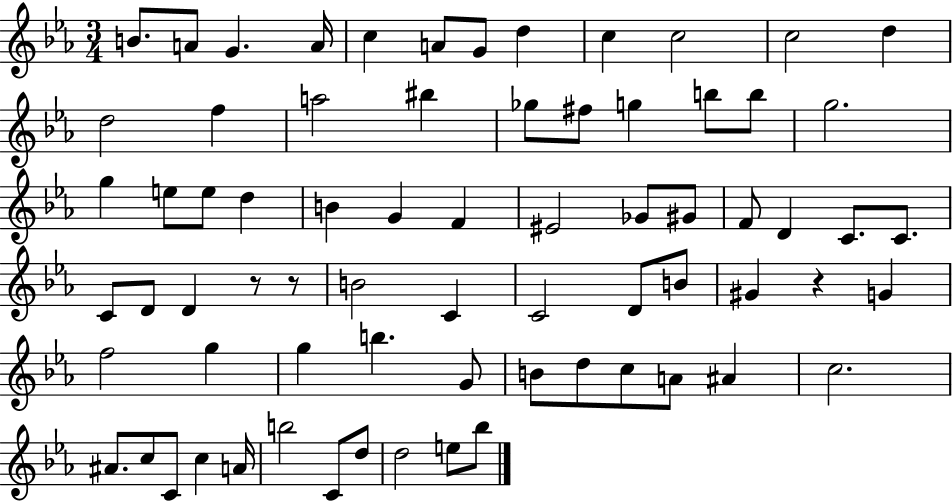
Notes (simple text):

B4/e. A4/e G4/q. A4/s C5/q A4/e G4/e D5/q C5/q C5/h C5/h D5/q D5/h F5/q A5/h B#5/q Gb5/e F#5/e G5/q B5/e B5/e G5/h. G5/q E5/e E5/e D5/q B4/q G4/q F4/q E#4/h Gb4/e G#4/e F4/e D4/q C4/e. C4/e. C4/e D4/e D4/q R/e R/e B4/h C4/q C4/h D4/e B4/e G#4/q R/q G4/q F5/h G5/q G5/q B5/q. G4/e B4/e D5/e C5/e A4/e A#4/q C5/h. A#4/e. C5/e C4/e C5/q A4/s B5/h C4/e D5/e D5/h E5/e Bb5/e